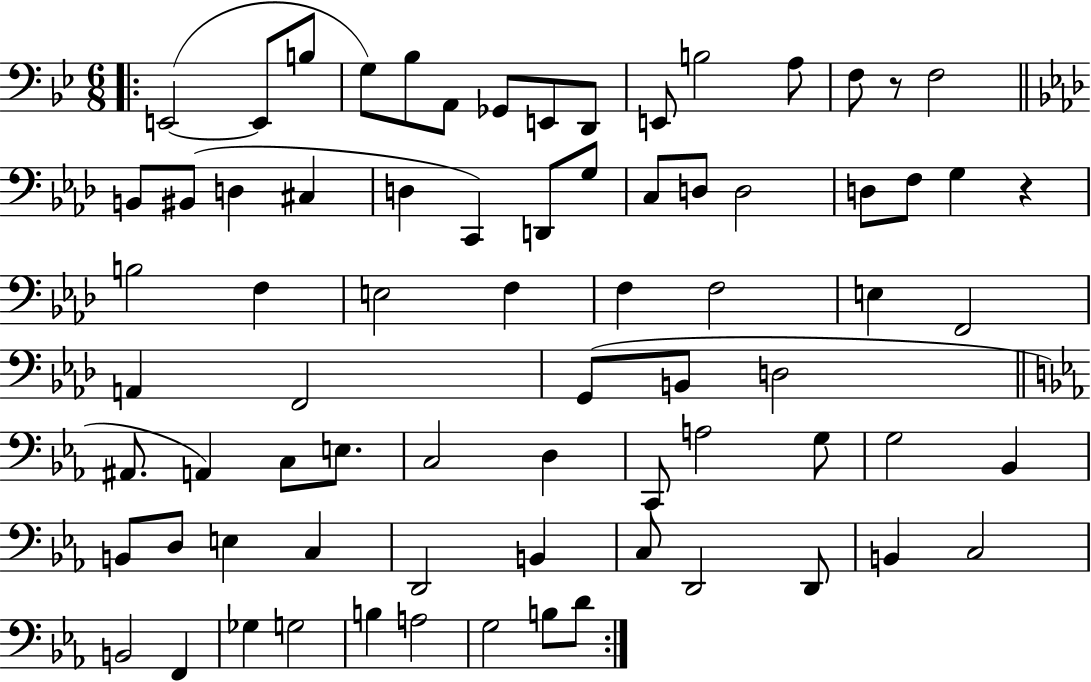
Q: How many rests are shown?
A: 2